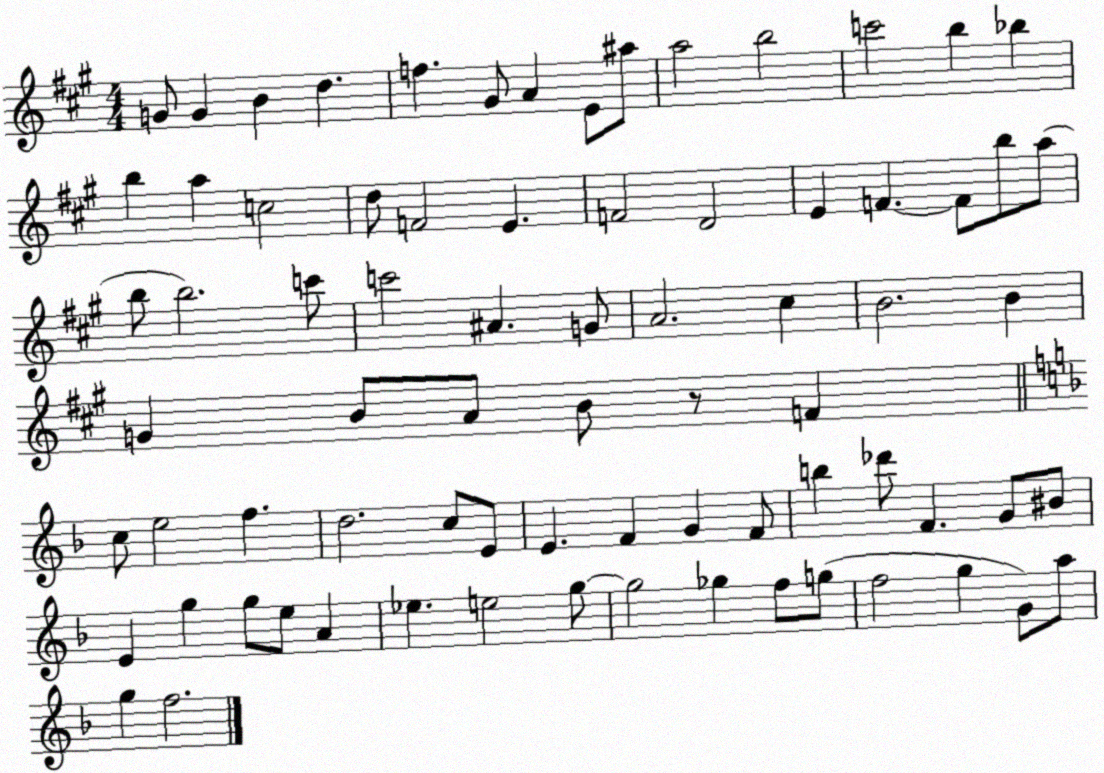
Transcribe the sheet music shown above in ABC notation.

X:1
T:
M:4/4
L:1/8
K:A
=G =G2 B2 d3 | =f3 G A2 E ^a | a4 b4 | =c'4 b2 _b2 |
b2 a2 =c4 | d =F4 E3 | =F4 D4 | E2 =F3- =F b (a |
b b6) =c' | =c'4 ^A3 =G | A6 c2 | B6 B2 |
=G2 B A B z =F2 ||
K:Dm
c e4 f3 | d6 c E | E3 F2 G2 F | =b2 _d' F3 G ^B |
E2 g2 g e A2 | _e3 =e4 g- | g4 _g2 f (=g | f4 g2 G) a |
g2 f6 |]